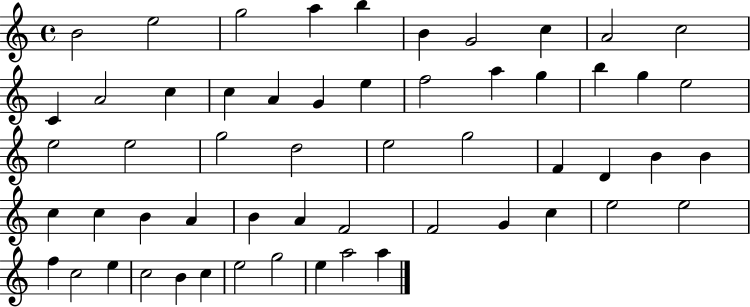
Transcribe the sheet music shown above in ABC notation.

X:1
T:
M:C
L:1/8
K:C
B4 e4 | g4 a2 b2 | B2 G4 c2 | A4 c4 |
C2 A4 c2 | c2 A2 G2 e2 | f4 a2 g2 | b2 g2 e4 |
e4 e4 | g4 d4 | e4 g4 | F2 D2 B2 B2 |
c2 c2 B2 A2 | B2 A2 F4 | F4 G2 c2 | e4 e4 |
f2 c4 e2 | c4 B2 c2 | e4 g4 | e2 a4 a2 |]